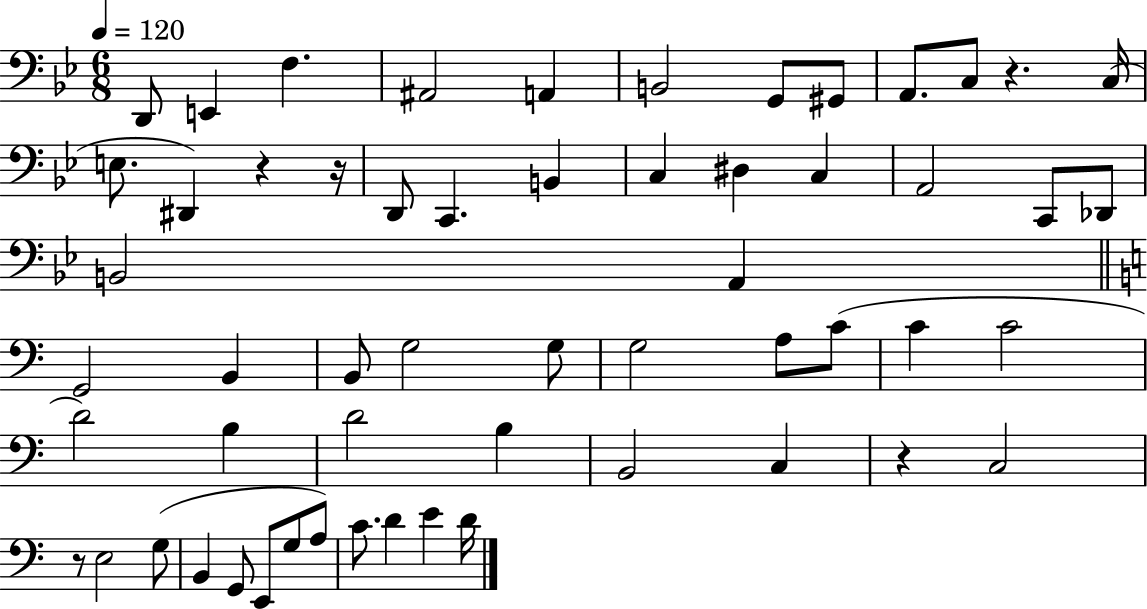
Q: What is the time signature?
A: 6/8